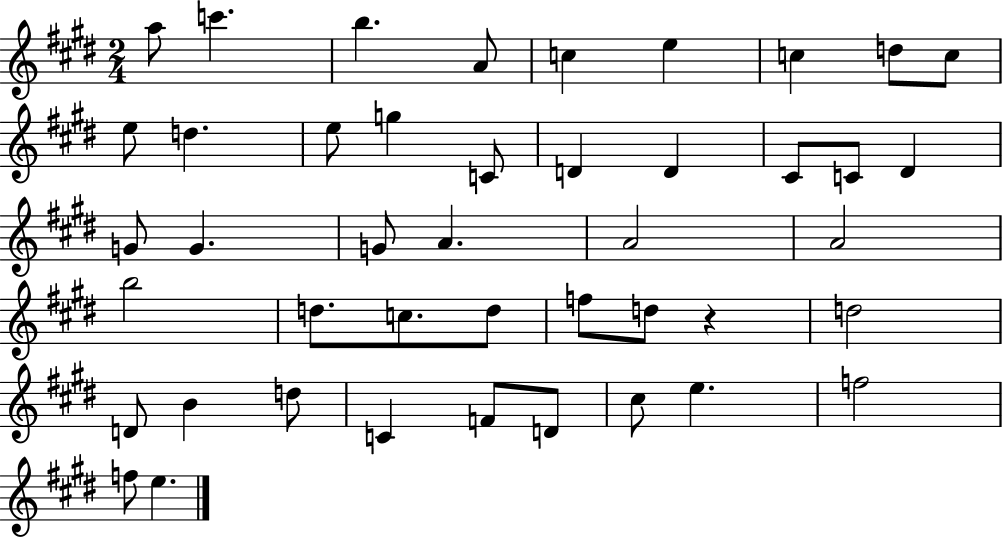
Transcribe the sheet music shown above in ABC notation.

X:1
T:
M:2/4
L:1/8
K:E
a =c'3 | b3 A | =c2 e2 | =c2 =d =c |
e =d3 | e =g2 =C | =D2 =D2 | C =C D2 |
=G =G3 | =G A3 | A4 | A4 |
b4 | =d3/2 =c3/2 =d | =f =d z2 | =d4 |
=D B2 =d | =C2 =F =D | c e3 | =f4 |
=f e3 |]